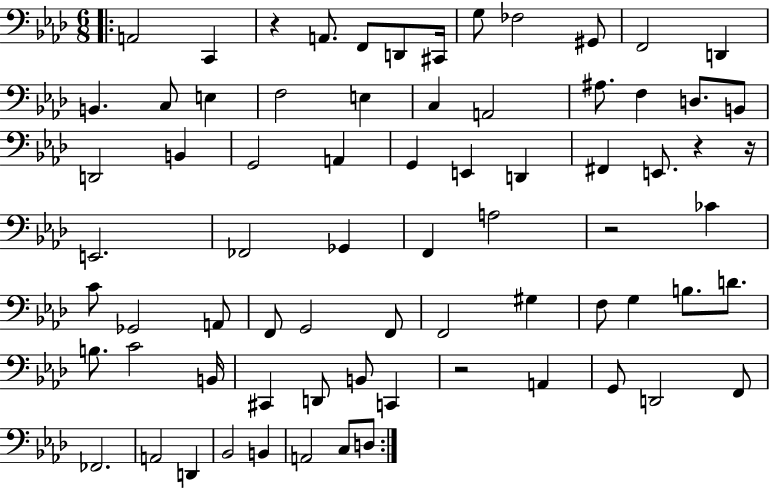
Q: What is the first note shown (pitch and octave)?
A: A2